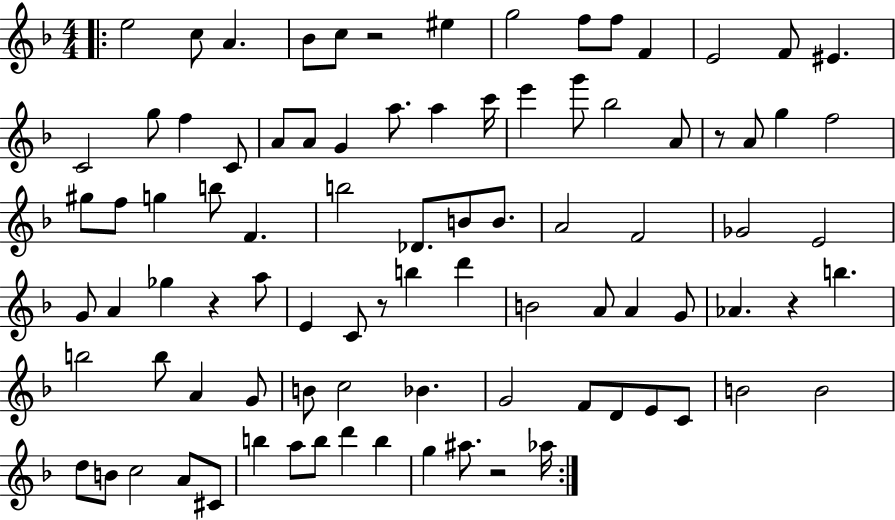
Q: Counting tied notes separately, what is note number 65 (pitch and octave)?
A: G4